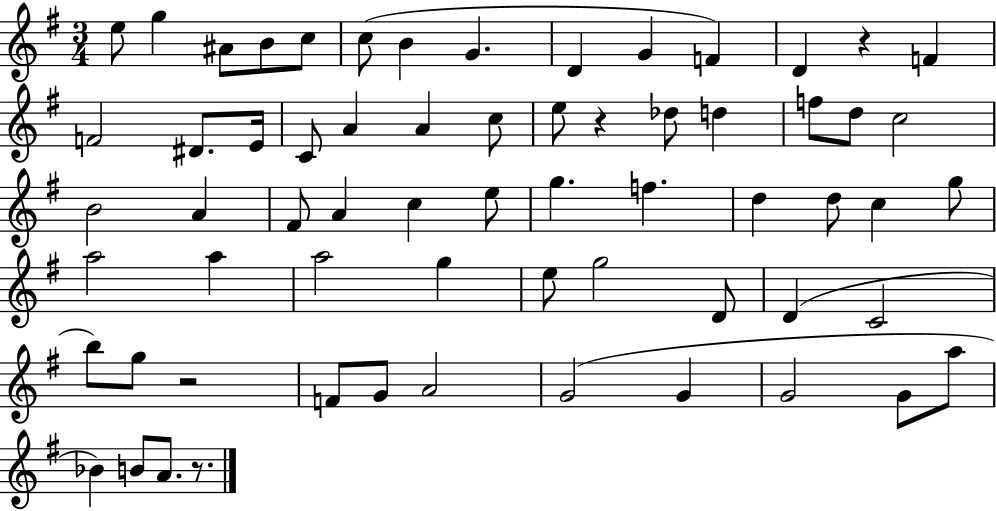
E5/e G5/q A#4/e B4/e C5/e C5/e B4/q G4/q. D4/q G4/q F4/q D4/q R/q F4/q F4/h D#4/e. E4/s C4/e A4/q A4/q C5/e E5/e R/q Db5/e D5/q F5/e D5/e C5/h B4/h A4/q F#4/e A4/q C5/q E5/e G5/q. F5/q. D5/q D5/e C5/q G5/e A5/h A5/q A5/h G5/q E5/e G5/h D4/e D4/q C4/h B5/e G5/e R/h F4/e G4/e A4/h G4/h G4/q G4/h G4/e A5/e Bb4/q B4/e A4/e. R/e.